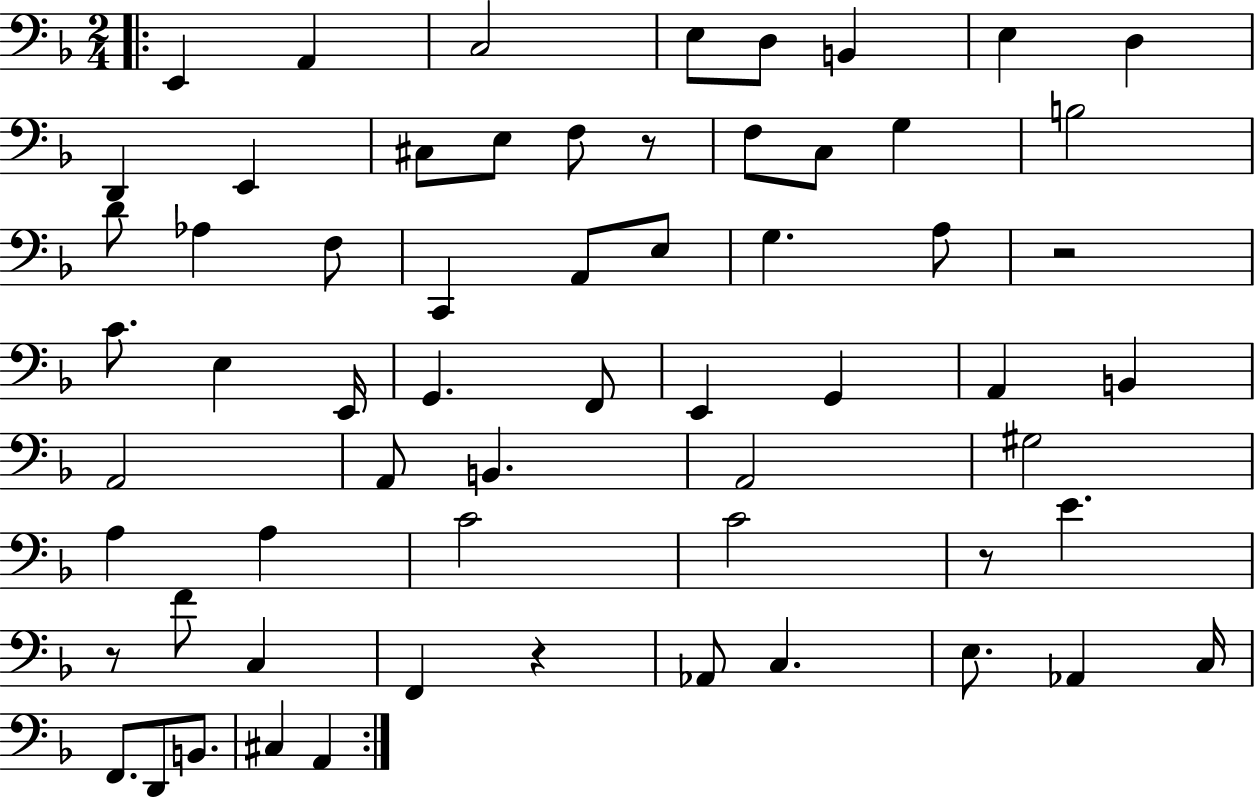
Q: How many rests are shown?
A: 5